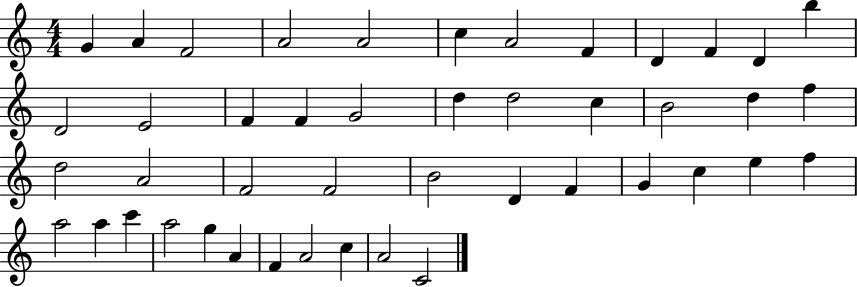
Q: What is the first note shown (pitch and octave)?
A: G4